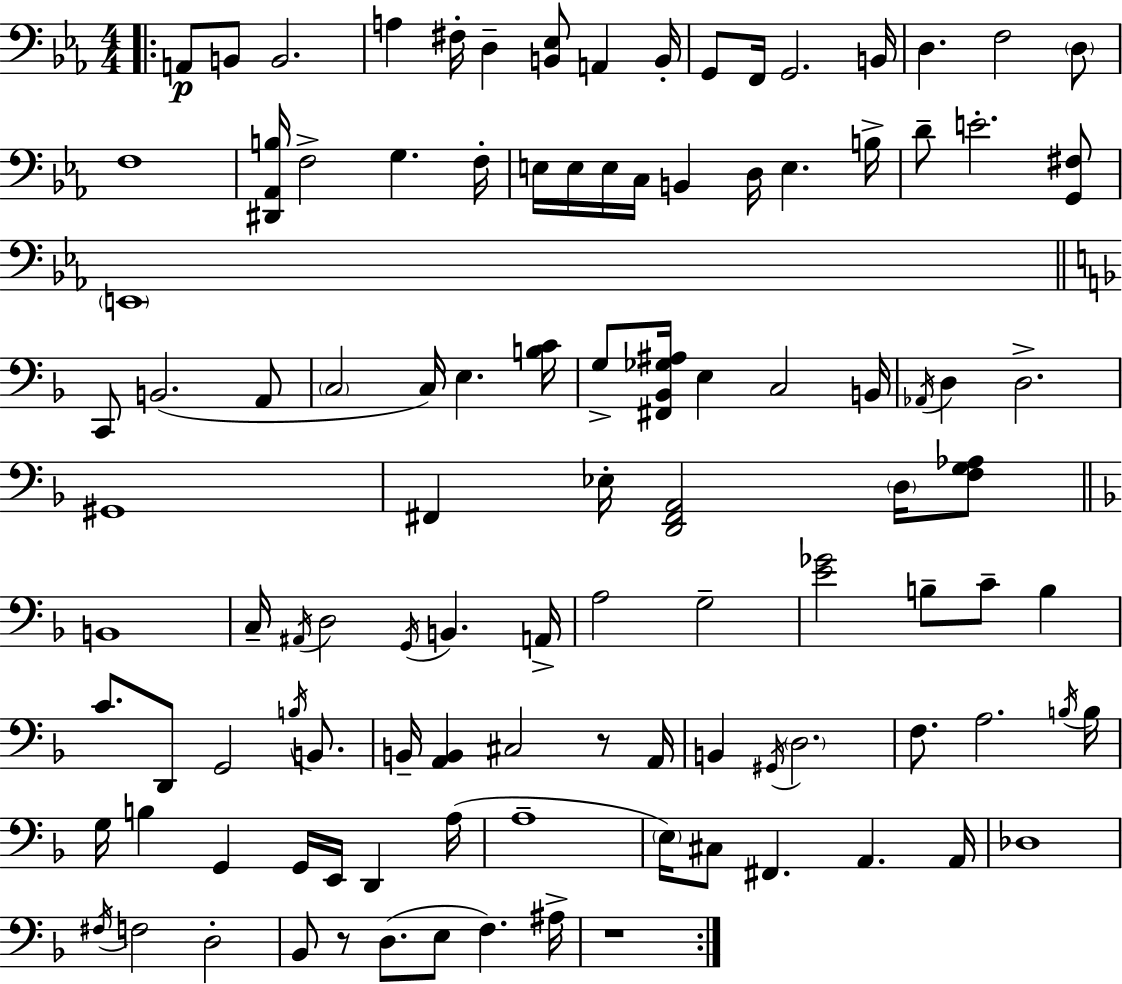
A2/e B2/e B2/h. A3/q F#3/s D3/q [B2,Eb3]/e A2/q B2/s G2/e F2/s G2/h. B2/s D3/q. F3/h D3/e F3/w [D#2,Ab2,B3]/s F3/h G3/q. F3/s E3/s E3/s E3/s C3/s B2/q D3/s E3/q. B3/s D4/e E4/h. [G2,F#3]/e E2/w C2/e B2/h. A2/e C3/h C3/s E3/q. [B3,C4]/s G3/e [F#2,Bb2,Gb3,A#3]/s E3/q C3/h B2/s {Ab2/s} D3/q D3/h. G#2/w F#2/q Eb3/s [D2,F#2,A2]/h D3/s [F3,G3,Ab3]/e B2/w C3/s {A#2/s} D3/h {G2/s} B2/q. A2/s A3/h G3/h [E4,Gb4]/h B3/e C4/e B3/q C4/e. D2/e G2/h {B3/s} B2/e. B2/s [A2,B2]/q C#3/h R/e A2/s B2/q {G#2/s} D3/h. F3/e. A3/h. {B3/s} B3/s G3/s B3/q G2/q G2/s E2/s D2/q A3/s A3/w E3/s C#3/e F#2/q. A2/q. A2/s Db3/w {F#3/s} F3/h D3/h Bb2/e R/e D3/e. E3/e F3/q. A#3/s R/w